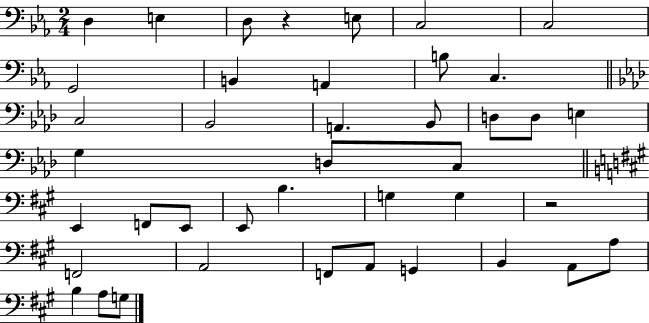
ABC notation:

X:1
T:
M:2/4
L:1/8
K:Eb clef=bass
D,2 =E,2 | D, z2 =E, | C,4 | C,4 |
G,,4 | =B,,2 =A,,2 | =B, C,3 ||
K:Ab clef=bass
C,4 | B,,4 | =A,,3 B,, | =D, =D, =E,2 |
G,2 =D, C, ||
K:A clef=bass
E,,2 =F,, E,, | E,, B,3 | =G,2 =G,2 | z4 |
=F,,4 | A,,4 | =F,, A,, =G,,2 | B,,2 A,, A, |
B,2 A, =G, |]